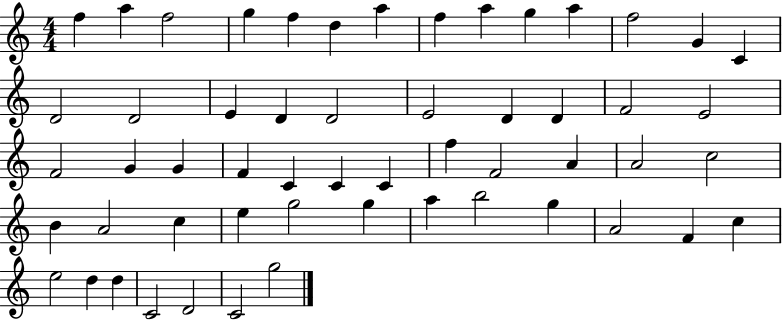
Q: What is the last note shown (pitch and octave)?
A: G5